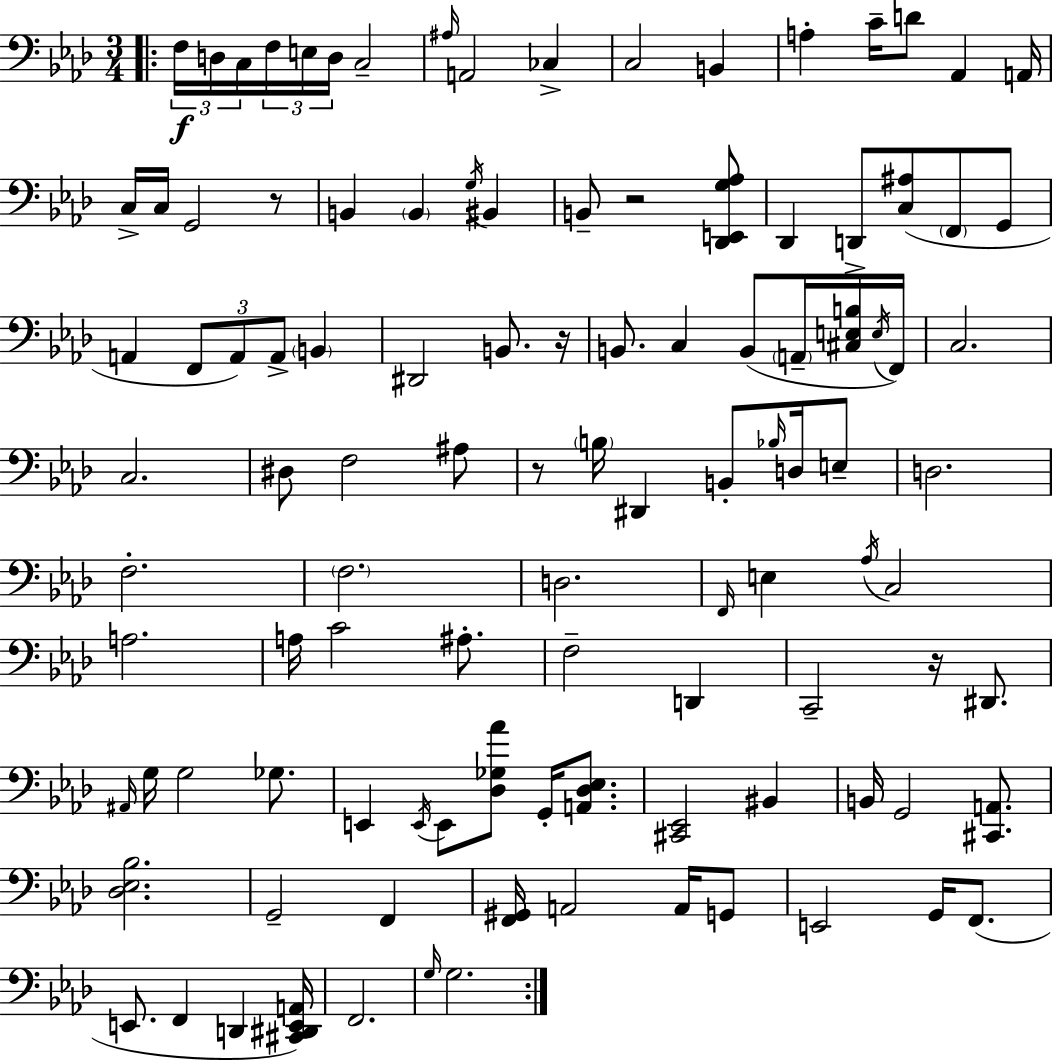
X:1
T:
M:3/4
L:1/8
K:Ab clef=bass
|: (3!f!F,/2 =D,/2 C,/2 (3F,/2 =E,/2 =D,/2 !tenuto!C,4 | {^A,/2} =A,,4 !accent!_C,2 | C,4 =B,,2 | .=A,2 !tenuto!C/2 =D _A,,2 =A,,/2 |
!accent!C,/2 C,/2 G,,4 z | =B,,2 =B,,2 {/G,/2} ^B,,2 | !tenuto!=B,, z4 [D,,=E,,G,A,] | D,,2 !accent!=D,, ([C,^A,] F,, G,, |
=A,,2 (3F,, =A,,) !accent!=A,, =B,,2 | ^D,,4 =B,,3/2 z/2 | =B,,3/2 C,2 (=B,, !tenuto!=A,,/2 [^C,=E,=B,]/2 {/=E,/2} F,,/2) | C,6 |
C,6 | ^D, F,4 ^A, | z =B,/2 ^D,,2 .=B,, {_B,/2} =D,/2 !tenuto!=E, | =D,6 |
.F,6 | F,6 | =D,6 | {F,,/2} =E,2 {/A,/2} C,4 |
=A,6 | =A,/2 C4 .^A,3/2 | !tenuto!F,4 =D,,2 | !tenuto!C,,4 z/2 ^D,,3/2 |
{^A,,/2} G,/2 G,4 _G,3/2 | =E,,2 {/=E,,/2} =E,, [D,_G,A] .=G,,/2 [=A,,D,_E,]3/2 | [^C,,E,,]4 ^B,,2 | =B,,/2 G,,4 [^C,,=A,,]3/2 |
[D,E,B,]6 | !tenuto!G,,4 F,,2 | [F,,^G,,]/2 =A,,4 =A,,/2 =G,, | =E,,4 G,,/2 (F,,3/2 |
=E,,3/2 F,,2 =D,,2 [^C,,^D,,=E,,=A,,]/2) | F,,6 | {G,/2} G,6 :|